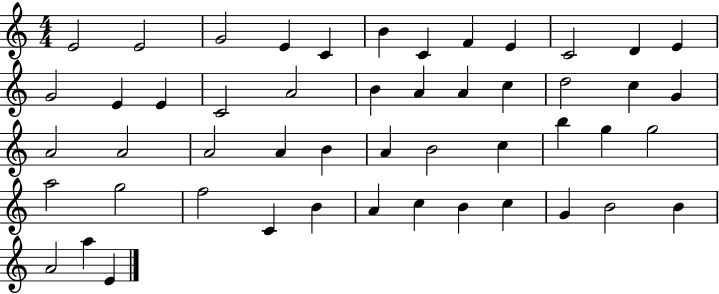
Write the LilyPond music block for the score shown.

{
  \clef treble
  \numericTimeSignature
  \time 4/4
  \key c \major
  e'2 e'2 | g'2 e'4 c'4 | b'4 c'4 f'4 e'4 | c'2 d'4 e'4 | \break g'2 e'4 e'4 | c'2 a'2 | b'4 a'4 a'4 c''4 | d''2 c''4 g'4 | \break a'2 a'2 | a'2 a'4 b'4 | a'4 b'2 c''4 | b''4 g''4 g''2 | \break a''2 g''2 | f''2 c'4 b'4 | a'4 c''4 b'4 c''4 | g'4 b'2 b'4 | \break a'2 a''4 e'4 | \bar "|."
}